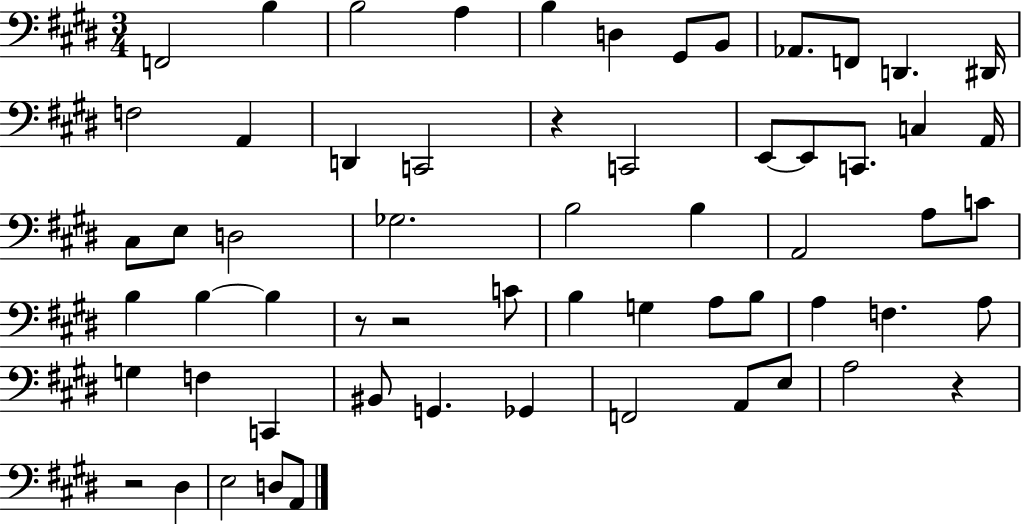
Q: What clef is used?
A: bass